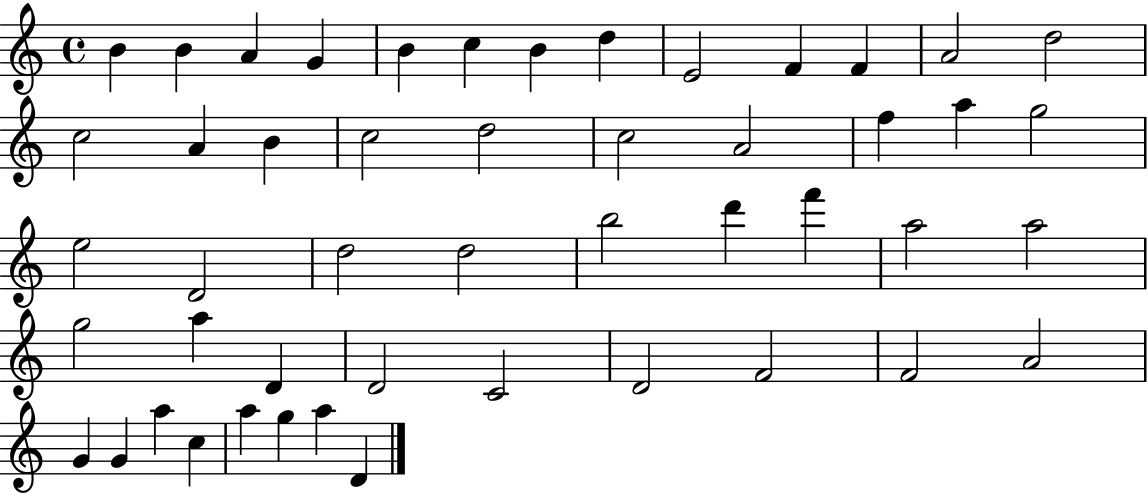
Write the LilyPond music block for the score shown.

{
  \clef treble
  \time 4/4
  \defaultTimeSignature
  \key c \major
  b'4 b'4 a'4 g'4 | b'4 c''4 b'4 d''4 | e'2 f'4 f'4 | a'2 d''2 | \break c''2 a'4 b'4 | c''2 d''2 | c''2 a'2 | f''4 a''4 g''2 | \break e''2 d'2 | d''2 d''2 | b''2 d'''4 f'''4 | a''2 a''2 | \break g''2 a''4 d'4 | d'2 c'2 | d'2 f'2 | f'2 a'2 | \break g'4 g'4 a''4 c''4 | a''4 g''4 a''4 d'4 | \bar "|."
}